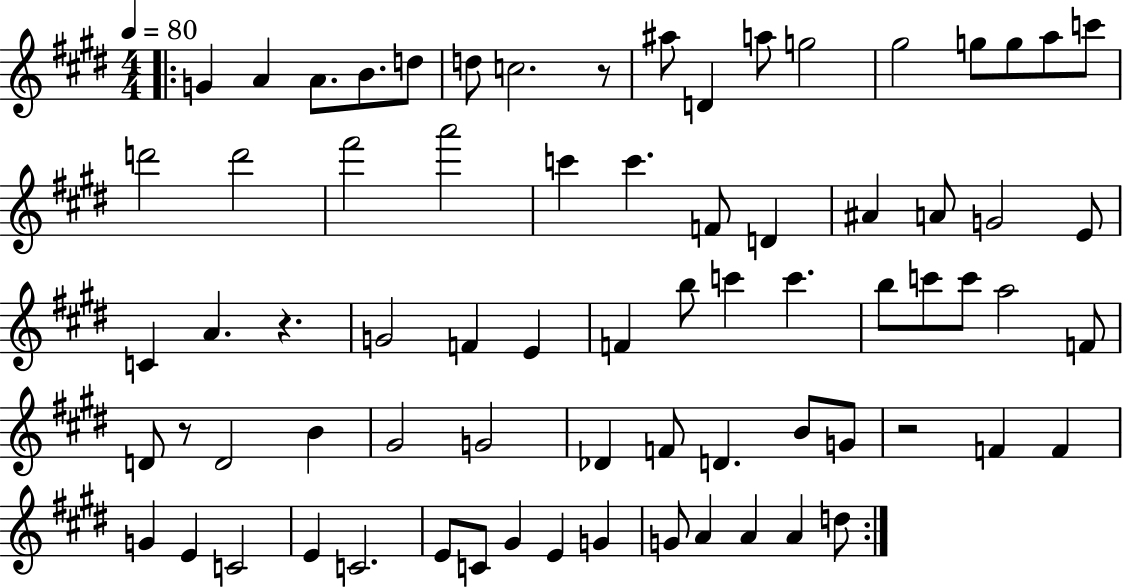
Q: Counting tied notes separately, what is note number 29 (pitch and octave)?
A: C4